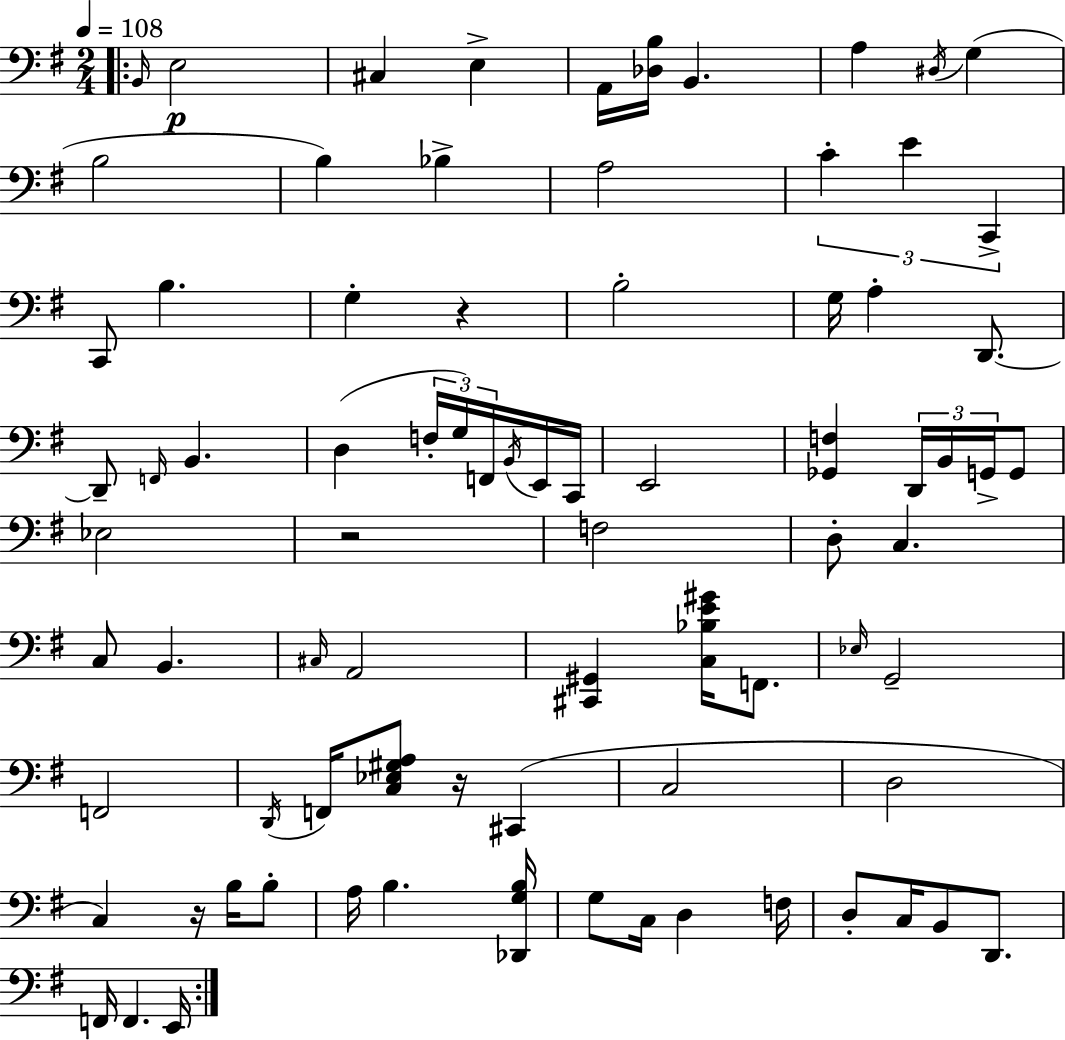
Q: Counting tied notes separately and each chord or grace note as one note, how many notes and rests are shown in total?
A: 81